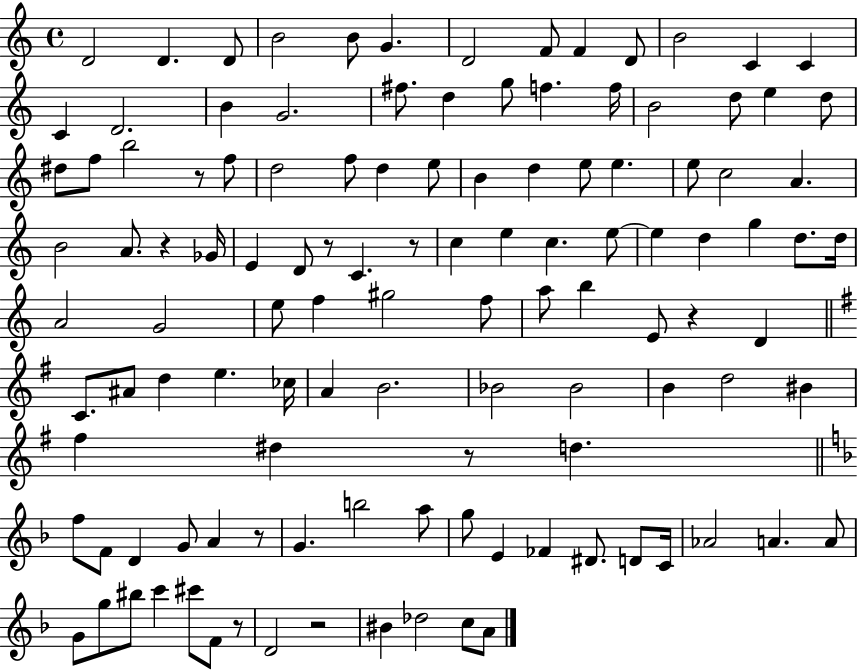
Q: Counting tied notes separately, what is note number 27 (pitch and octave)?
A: D#5